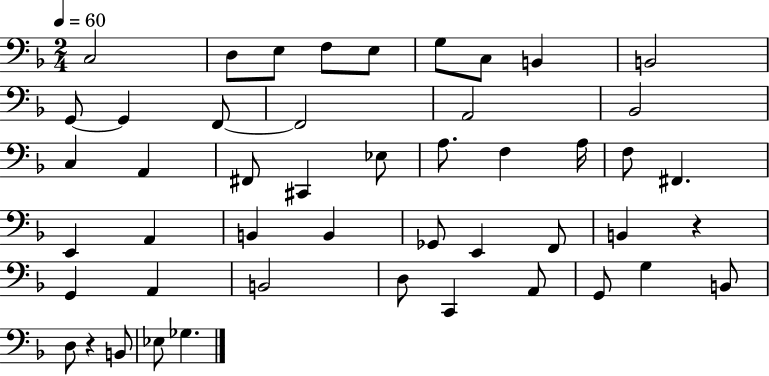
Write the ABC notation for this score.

X:1
T:
M:2/4
L:1/8
Q:1/4=60
K:F clef=bass
C,4 | D, E, F, E, | G, C, =B,,2 | =B,,4 |
G,,- G,,2 F,,- | F,,4 | A,,4 | B,,4 |
C,2 A,,2 | ^F,, ^C,,2 _E, | A,3/2 F,2 A,/2 | F, ^F,,3 |
E,,2 A,,2 | =B,,2 =B,,2 | _G,, E,,2 F,, | =B,,2 z2 |
G,,2 A,,2 | =B,,4 | D, C,,2 A,, | G,, G,2 =B,, |
D, z2 =B,, | _E, _G,3 |]